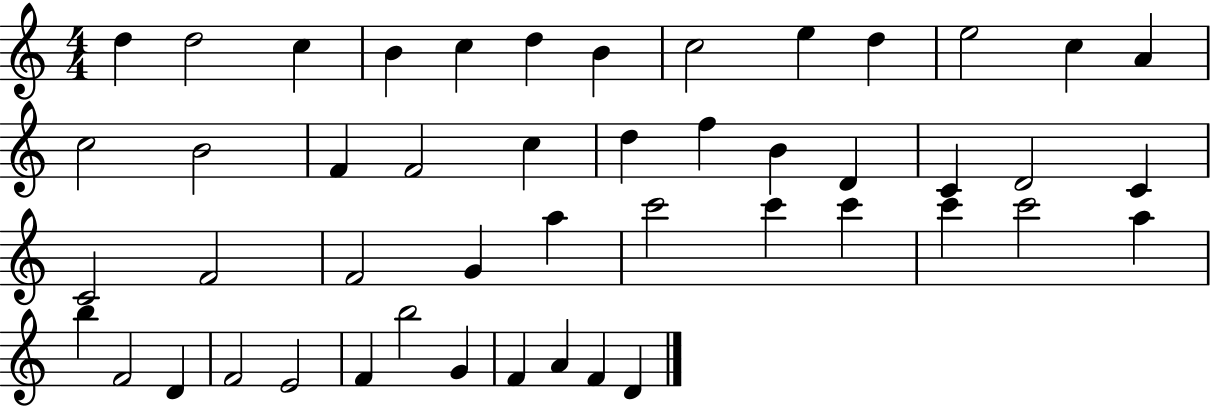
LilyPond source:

{
  \clef treble
  \numericTimeSignature
  \time 4/4
  \key c \major
  d''4 d''2 c''4 | b'4 c''4 d''4 b'4 | c''2 e''4 d''4 | e''2 c''4 a'4 | \break c''2 b'2 | f'4 f'2 c''4 | d''4 f''4 b'4 d'4 | c'4 d'2 c'4 | \break c'2 f'2 | f'2 g'4 a''4 | c'''2 c'''4 c'''4 | c'''4 c'''2 a''4 | \break b''4 f'2 d'4 | f'2 e'2 | f'4 b''2 g'4 | f'4 a'4 f'4 d'4 | \break \bar "|."
}